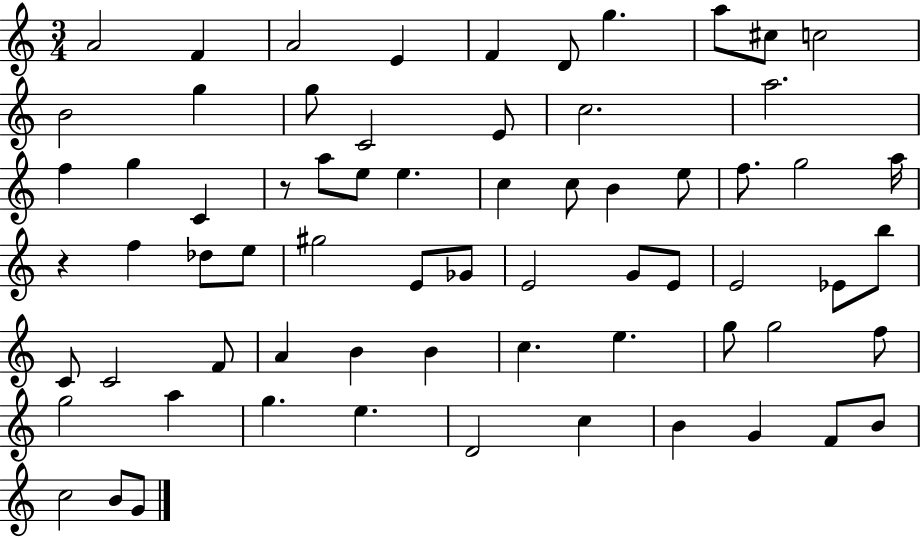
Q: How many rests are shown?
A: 2